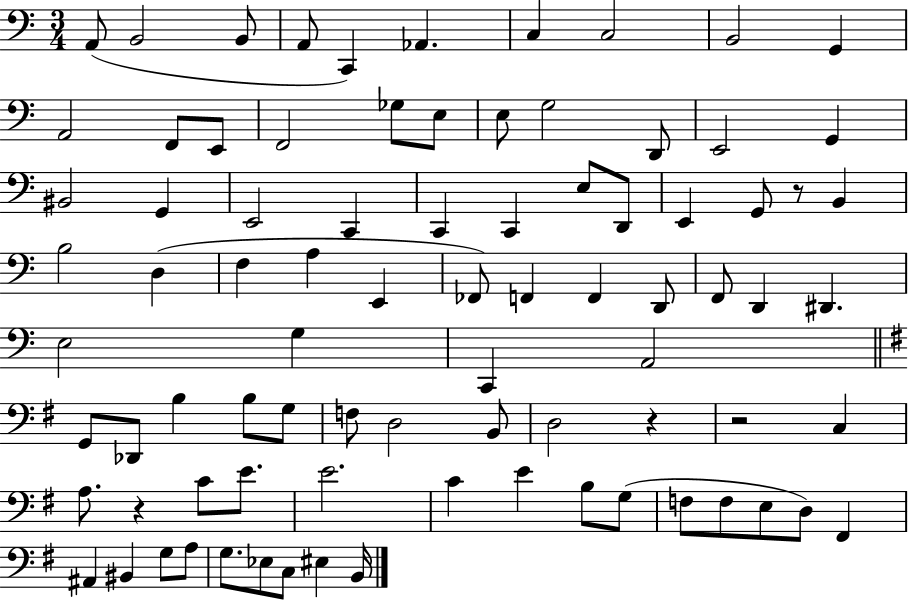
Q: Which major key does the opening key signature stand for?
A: C major